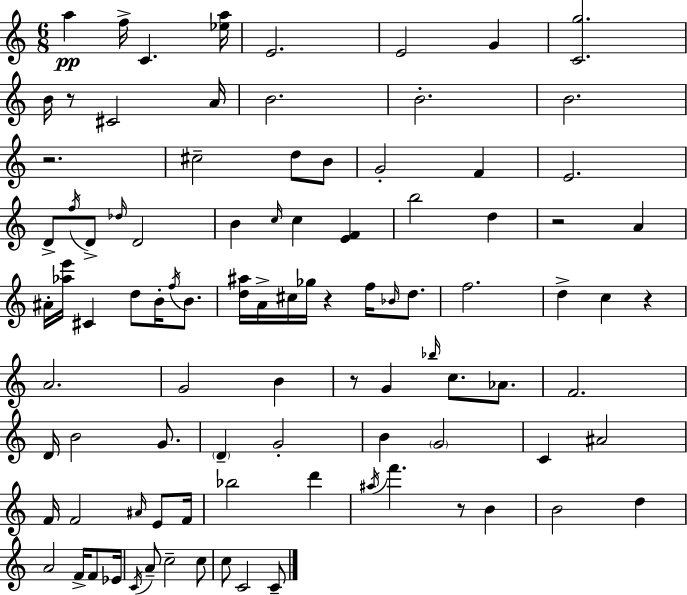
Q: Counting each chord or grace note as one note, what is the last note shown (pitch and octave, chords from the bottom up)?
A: C4